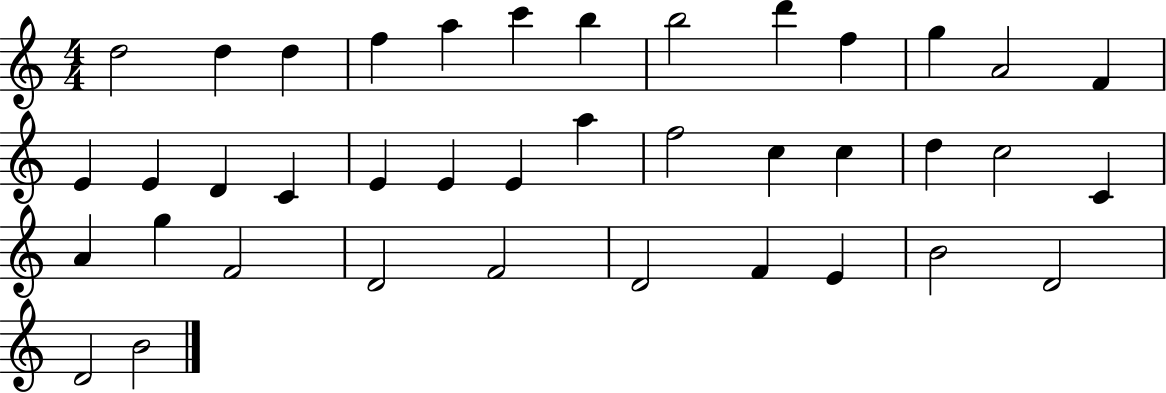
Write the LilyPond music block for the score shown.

{
  \clef treble
  \numericTimeSignature
  \time 4/4
  \key c \major
  d''2 d''4 d''4 | f''4 a''4 c'''4 b''4 | b''2 d'''4 f''4 | g''4 a'2 f'4 | \break e'4 e'4 d'4 c'4 | e'4 e'4 e'4 a''4 | f''2 c''4 c''4 | d''4 c''2 c'4 | \break a'4 g''4 f'2 | d'2 f'2 | d'2 f'4 e'4 | b'2 d'2 | \break d'2 b'2 | \bar "|."
}